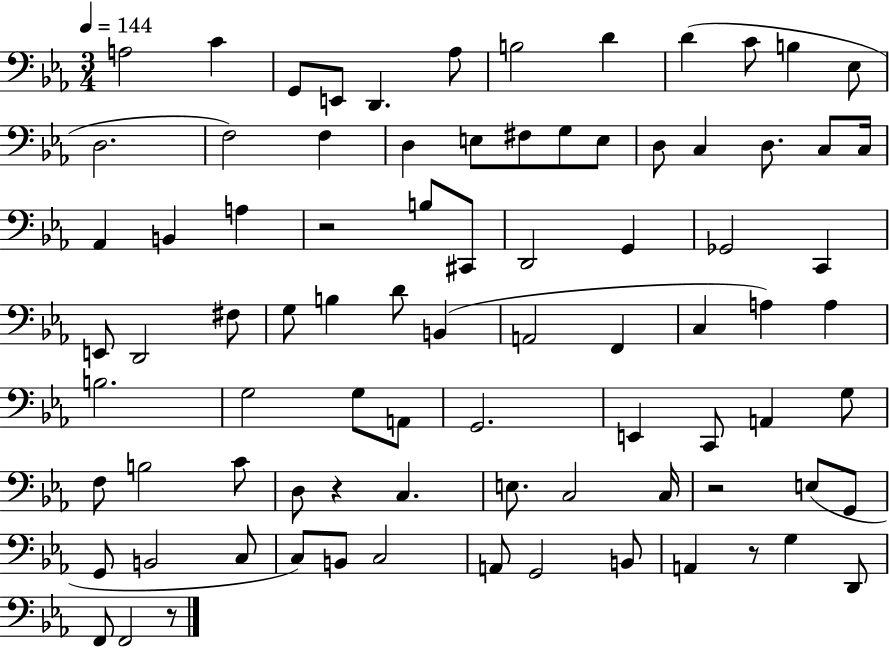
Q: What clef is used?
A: bass